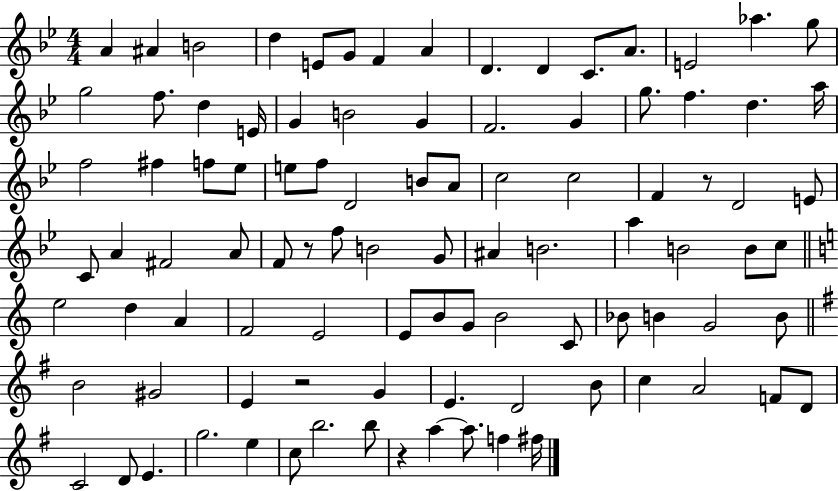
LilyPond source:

{
  \clef treble
  \numericTimeSignature
  \time 4/4
  \key bes \major
  a'4 ais'4 b'2 | d''4 e'8 g'8 f'4 a'4 | d'4. d'4 c'8. a'8. | e'2 aes''4. g''8 | \break g''2 f''8. d''4 e'16 | g'4 b'2 g'4 | f'2. g'4 | g''8. f''4. d''4. a''16 | \break f''2 fis''4 f''8 ees''8 | e''8 f''8 d'2 b'8 a'8 | c''2 c''2 | f'4 r8 d'2 e'8 | \break c'8 a'4 fis'2 a'8 | f'8 r8 f''8 b'2 g'8 | ais'4 b'2. | a''4 b'2 b'8 c''8 | \break \bar "||" \break \key c \major e''2 d''4 a'4 | f'2 e'2 | e'8 b'8 g'8 b'2 c'8 | bes'8 b'4 g'2 b'8 | \break \bar "||" \break \key e \minor b'2 gis'2 | e'4 r2 g'4 | e'4. d'2 b'8 | c''4 a'2 f'8 d'8 | \break c'2 d'8 e'4. | g''2. e''4 | c''8 b''2. b''8 | r4 a''4~ a''8. f''4 fis''16 | \break \bar "|."
}